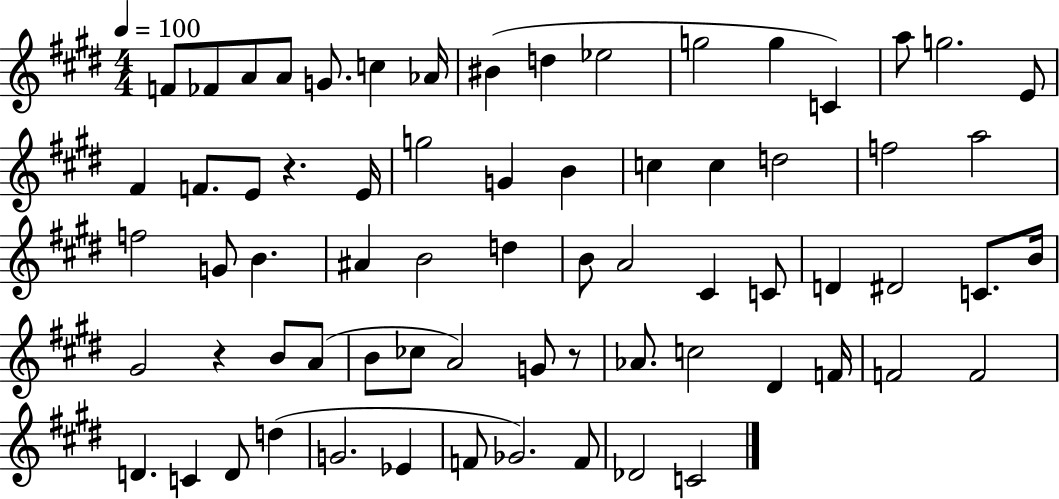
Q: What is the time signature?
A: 4/4